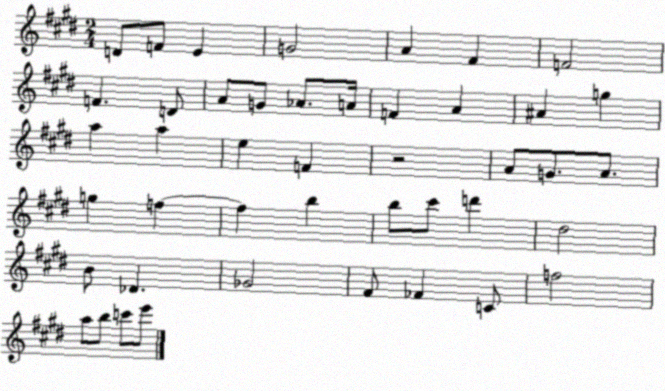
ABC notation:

X:1
T:
M:2/4
L:1/8
K:E
=D =F E2 | =G4 | A2 F2 | =F4 |
=F3 =D | A =G _A3/2 =A/2 | =F2 A2 | ^A2 =g2 |
a2 a2 | e2 =F2 | z4 | A =G3/2 A3/2 |
=g2 =f2- | =f2 b2 | b c' =d'2 | d4 |
B _D3 | _G4 | F _F2 =C | =f4 |
a b =c' e' |]